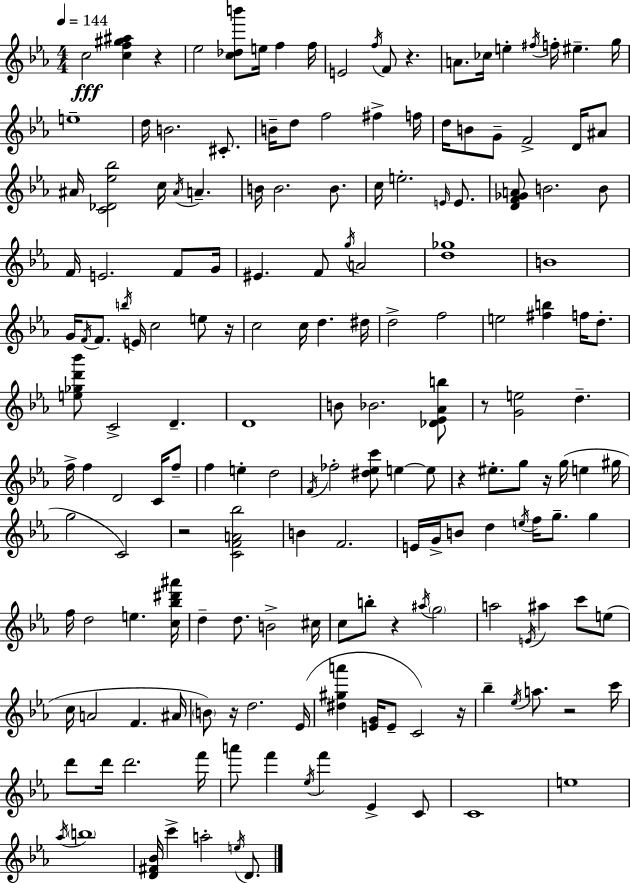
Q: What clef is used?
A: treble